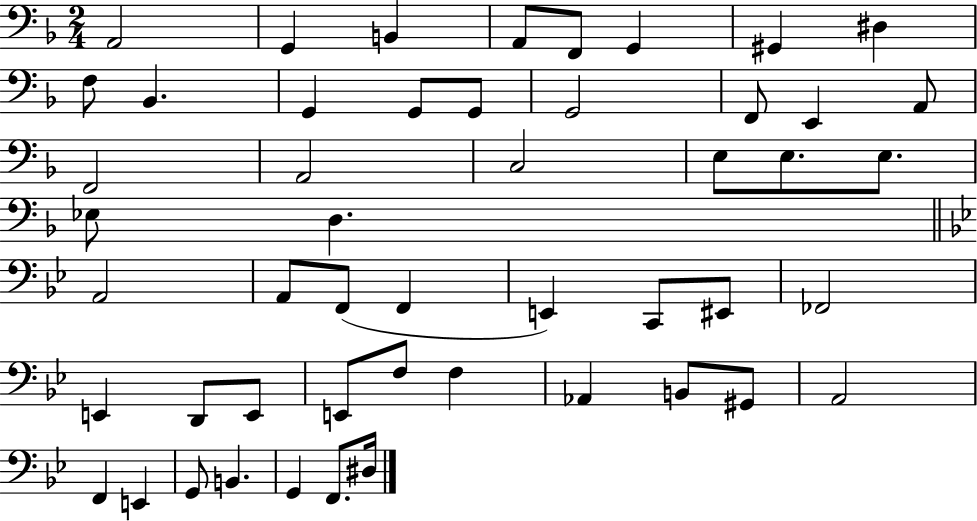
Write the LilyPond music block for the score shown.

{
  \clef bass
  \numericTimeSignature
  \time 2/4
  \key f \major
  a,2 | g,4 b,4 | a,8 f,8 g,4 | gis,4 dis4 | \break f8 bes,4. | g,4 g,8 g,8 | g,2 | f,8 e,4 a,8 | \break f,2 | a,2 | c2 | e8 e8. e8. | \break ees8 d4. | \bar "||" \break \key bes \major a,2 | a,8 f,8( f,4 | e,4) c,8 eis,8 | fes,2 | \break e,4 d,8 e,8 | e,8 f8 f4 | aes,4 b,8 gis,8 | a,2 | \break f,4 e,4 | g,8 b,4. | g,4 f,8. dis16 | \bar "|."
}